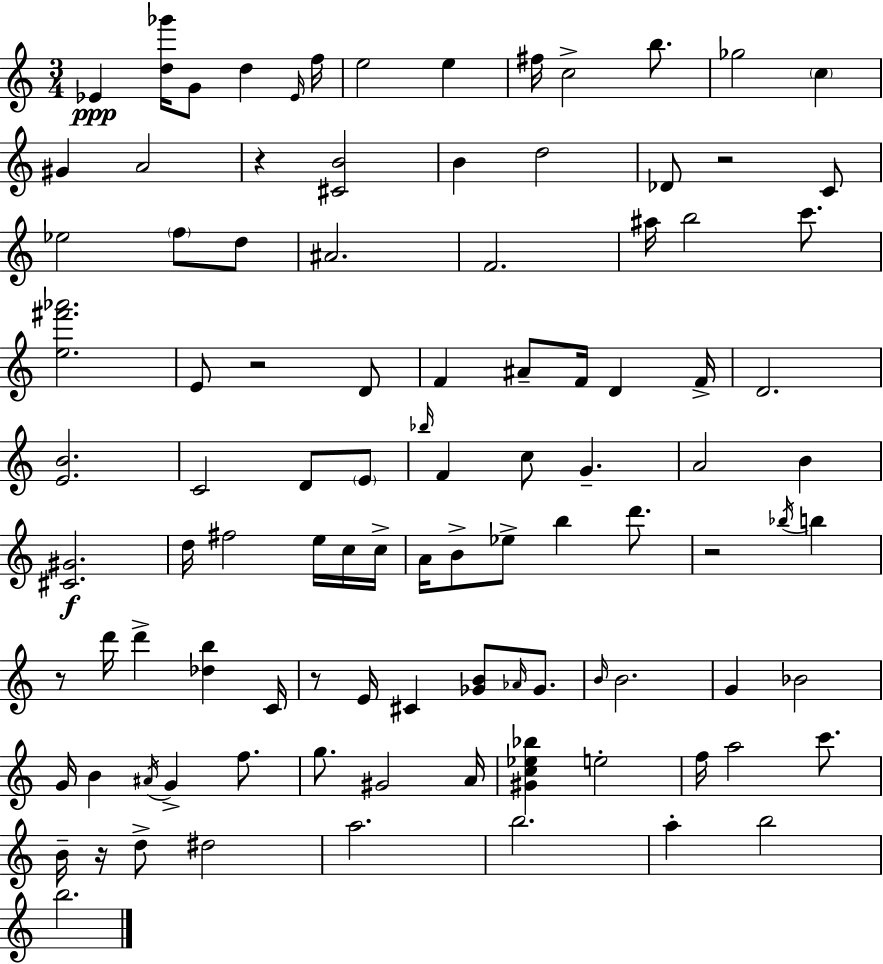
{
  \clef treble
  \numericTimeSignature
  \time 3/4
  \key c \major
  ees'4\ppp <d'' ges'''>16 g'8 d''4 \grace { ees'16 } f''16 | e''2 e''4 | fis''16 c''2-> b''8. | ges''2 \parenthesize c''4 | \break gis'4 a'2 | r4 <cis' b'>2 | b'4 d''2 | des'8 r2 c'8 | \break ees''2 \parenthesize f''8 d''8 | ais'2. | f'2. | ais''16 b''2 c'''8. | \break <e'' fis''' aes'''>2. | e'8 r2 d'8 | f'4 ais'8-- f'16 d'4 f'16-> | d'2. | \break <e' b'>2. | c'2 d'8 \parenthesize e'8 | \grace { bes''16 } f'4 c''8 g'4.-- | a'2 b'4 | \break <cis' gis'>2.\f | d''16 fis''2 e''16 c''16 c''16-> | a'16 b'8-> ees''8-> b''4 d'''8. | r2 \acciaccatura { bes''16 } b''4 | \break r8 d'''16 d'''4-> <des'' b''>4 c'16 | r8 e'16 cis'4 <ges' b'>8 \grace { aes'16 } ges'8. | \grace { b'16 } b'2. | g'4 bes'2 | \break g'16 b'4 \acciaccatura { ais'16 } g'4-> f''8. | g''8. gis'2 a'16 | <gis' c'' ees'' bes''>4 e''2-. | f''16 a''2 c'''8. | \break b'16-- r16 d''8-> dis''2 | a''2. | b''2. | a''4-. b''2 | \break b''2. | \bar "|."
}